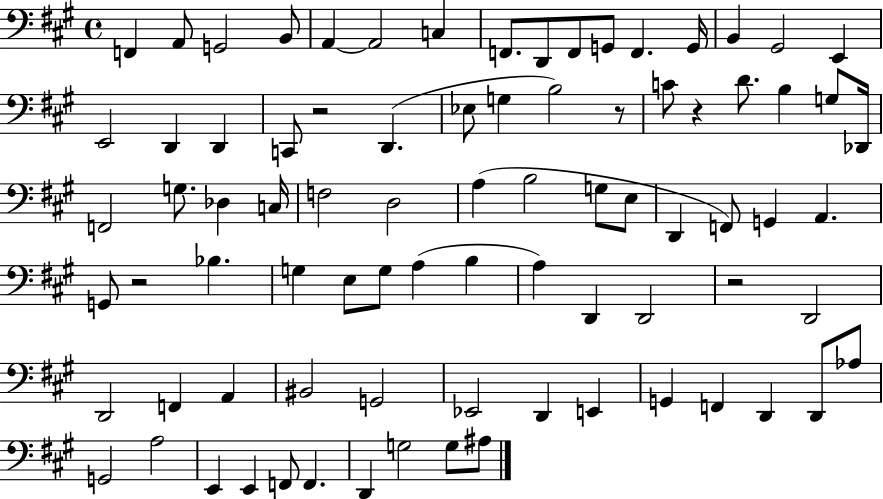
X:1
T:
M:C
L:1/8
K:A clef=bass
=F,,2 A,, =G,,4 B,, | A,,2- A,,4 =C,2 | =F,,3/2 D,, =F,, =G,, =F,,3 =G,,/2 | B,,2 G,,4 E,,2 |
E,,4 D,,2 D,,2 | =C,, z4 (D,,3 | _E, =G,2 B,4) z | =C z2 D3/2 B,2 =G, _D,,/2 |
=F,,4 =G,3/2 _D,2 =C,/2 | =F,4 D,4 | (A,2 B,4 =G, E, | D,,2 =F,,) =G,,2 A,,3 |
=G,, z4 _B,3 | =G,2 E, =G, (A,2 B,2 | A,2) D,,2 D,,4 | z4 D,,4 |
D,,4 =F,,2 A,,2 | ^B,,4 =G,,4 | _E,,4 D,,2 =E,,2 | =G,,2 =F,,2 D,,2 D,, _A, |
=G,,4 A,4 | E,,2 E,,2 =F,, =F,,3 | D,,2 =G,4 =G, ^A, |]